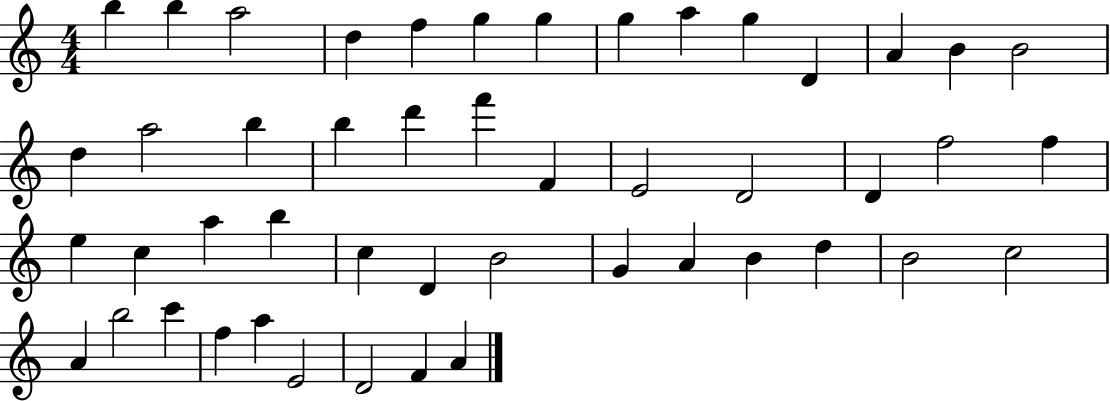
{
  \clef treble
  \numericTimeSignature
  \time 4/4
  \key c \major
  b''4 b''4 a''2 | d''4 f''4 g''4 g''4 | g''4 a''4 g''4 d'4 | a'4 b'4 b'2 | \break d''4 a''2 b''4 | b''4 d'''4 f'''4 f'4 | e'2 d'2 | d'4 f''2 f''4 | \break e''4 c''4 a''4 b''4 | c''4 d'4 b'2 | g'4 a'4 b'4 d''4 | b'2 c''2 | \break a'4 b''2 c'''4 | f''4 a''4 e'2 | d'2 f'4 a'4 | \bar "|."
}